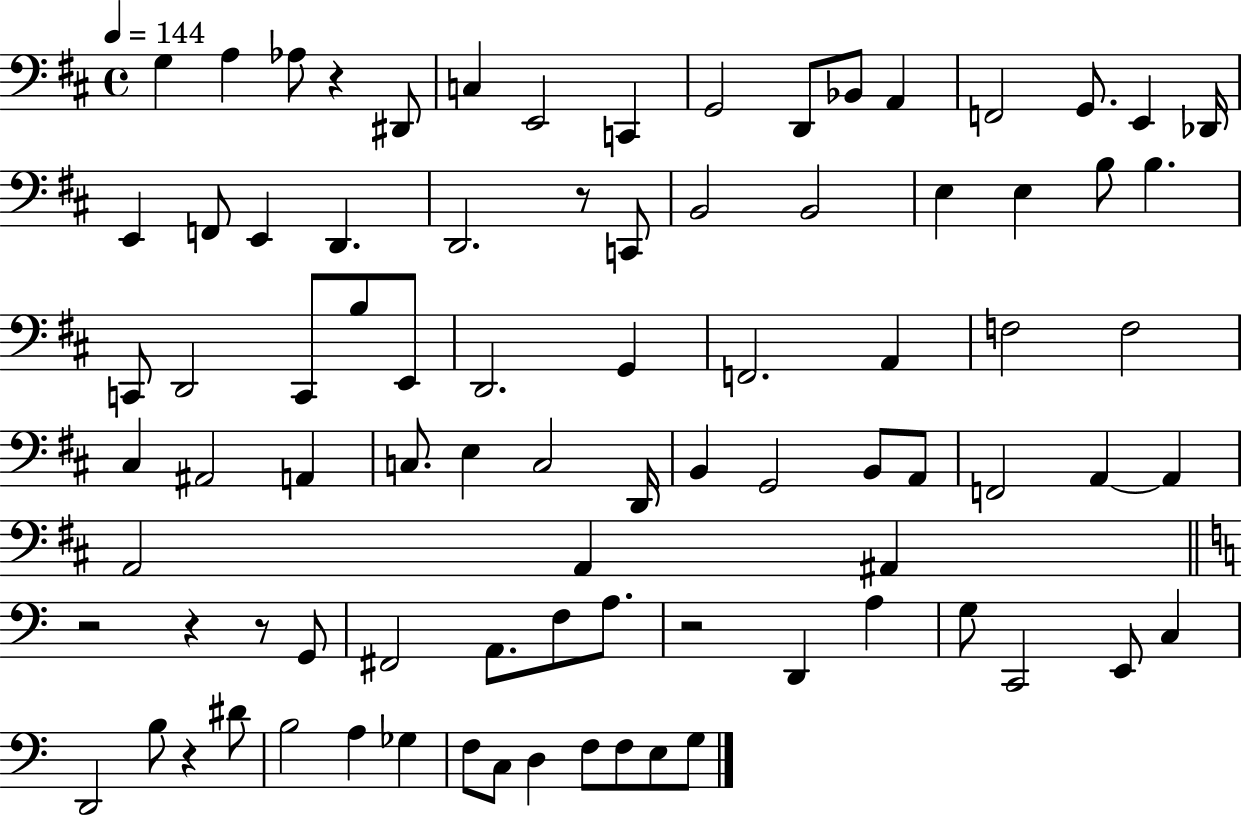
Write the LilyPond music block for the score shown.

{
  \clef bass
  \time 4/4
  \defaultTimeSignature
  \key d \major
  \tempo 4 = 144
  g4 a4 aes8 r4 dis,8 | c4 e,2 c,4 | g,2 d,8 bes,8 a,4 | f,2 g,8. e,4 des,16 | \break e,4 f,8 e,4 d,4. | d,2. r8 c,8 | b,2 b,2 | e4 e4 b8 b4. | \break c,8 d,2 c,8 b8 e,8 | d,2. g,4 | f,2. a,4 | f2 f2 | \break cis4 ais,2 a,4 | c8. e4 c2 d,16 | b,4 g,2 b,8 a,8 | f,2 a,4~ a,4 | \break a,2 a,4 ais,4 | \bar "||" \break \key a \minor r2 r4 r8 g,8 | fis,2 a,8. f8 a8. | r2 d,4 a4 | g8 c,2 e,8 c4 | \break d,2 b8 r4 dis'8 | b2 a4 ges4 | f8 c8 d4 f8 f8 e8 g8 | \bar "|."
}